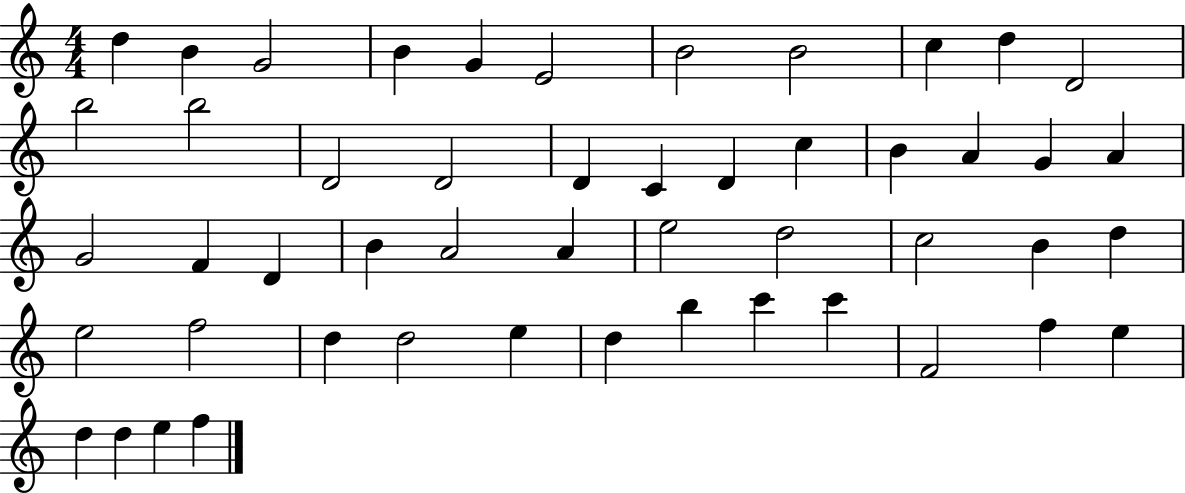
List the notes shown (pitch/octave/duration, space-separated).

D5/q B4/q G4/h B4/q G4/q E4/h B4/h B4/h C5/q D5/q D4/h B5/h B5/h D4/h D4/h D4/q C4/q D4/q C5/q B4/q A4/q G4/q A4/q G4/h F4/q D4/q B4/q A4/h A4/q E5/h D5/h C5/h B4/q D5/q E5/h F5/h D5/q D5/h E5/q D5/q B5/q C6/q C6/q F4/h F5/q E5/q D5/q D5/q E5/q F5/q